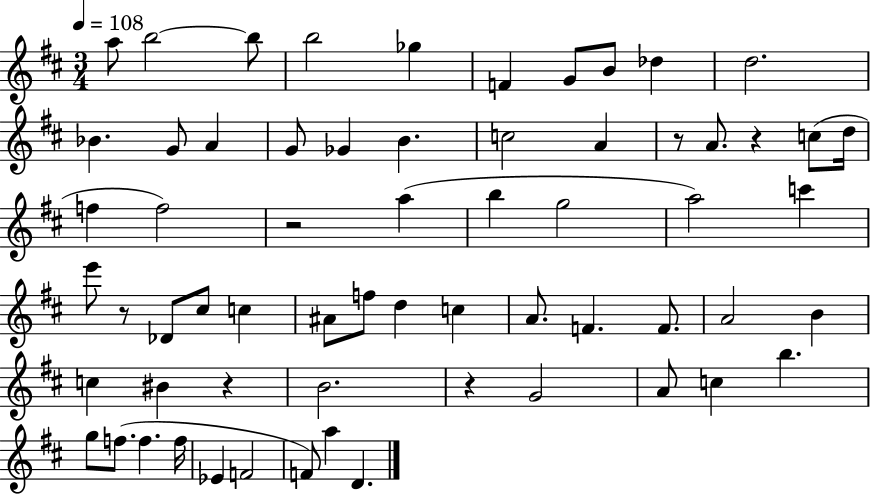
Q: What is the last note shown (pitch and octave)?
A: D4